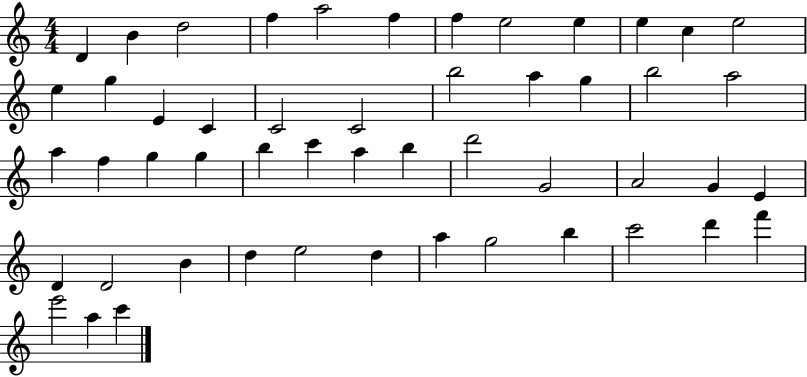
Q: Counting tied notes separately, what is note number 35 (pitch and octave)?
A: G4